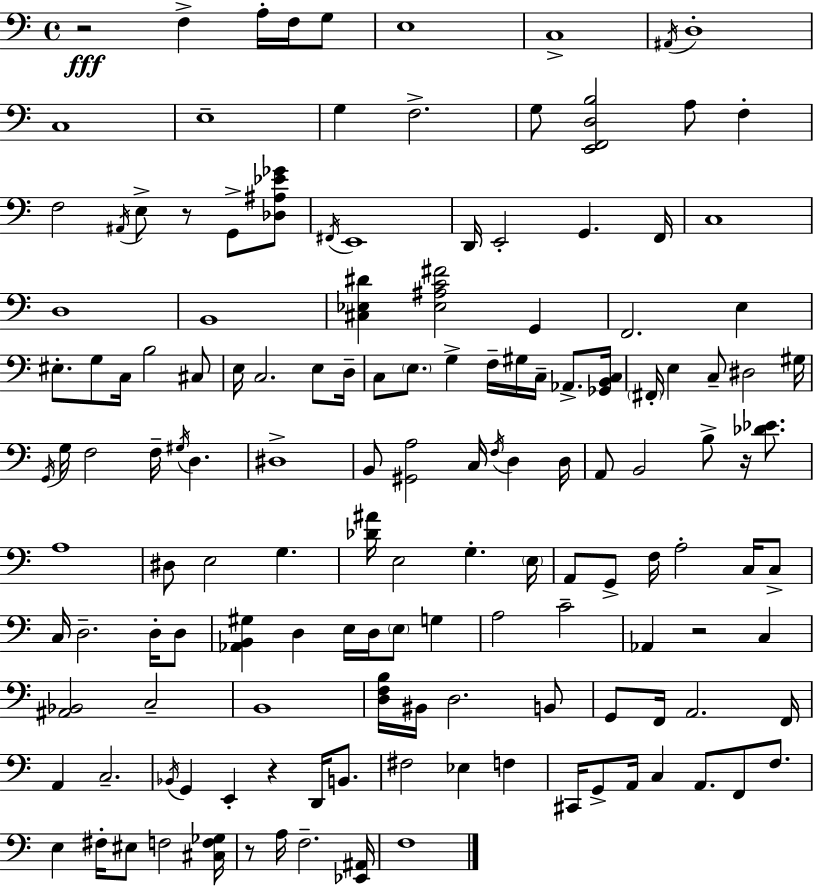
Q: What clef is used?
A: bass